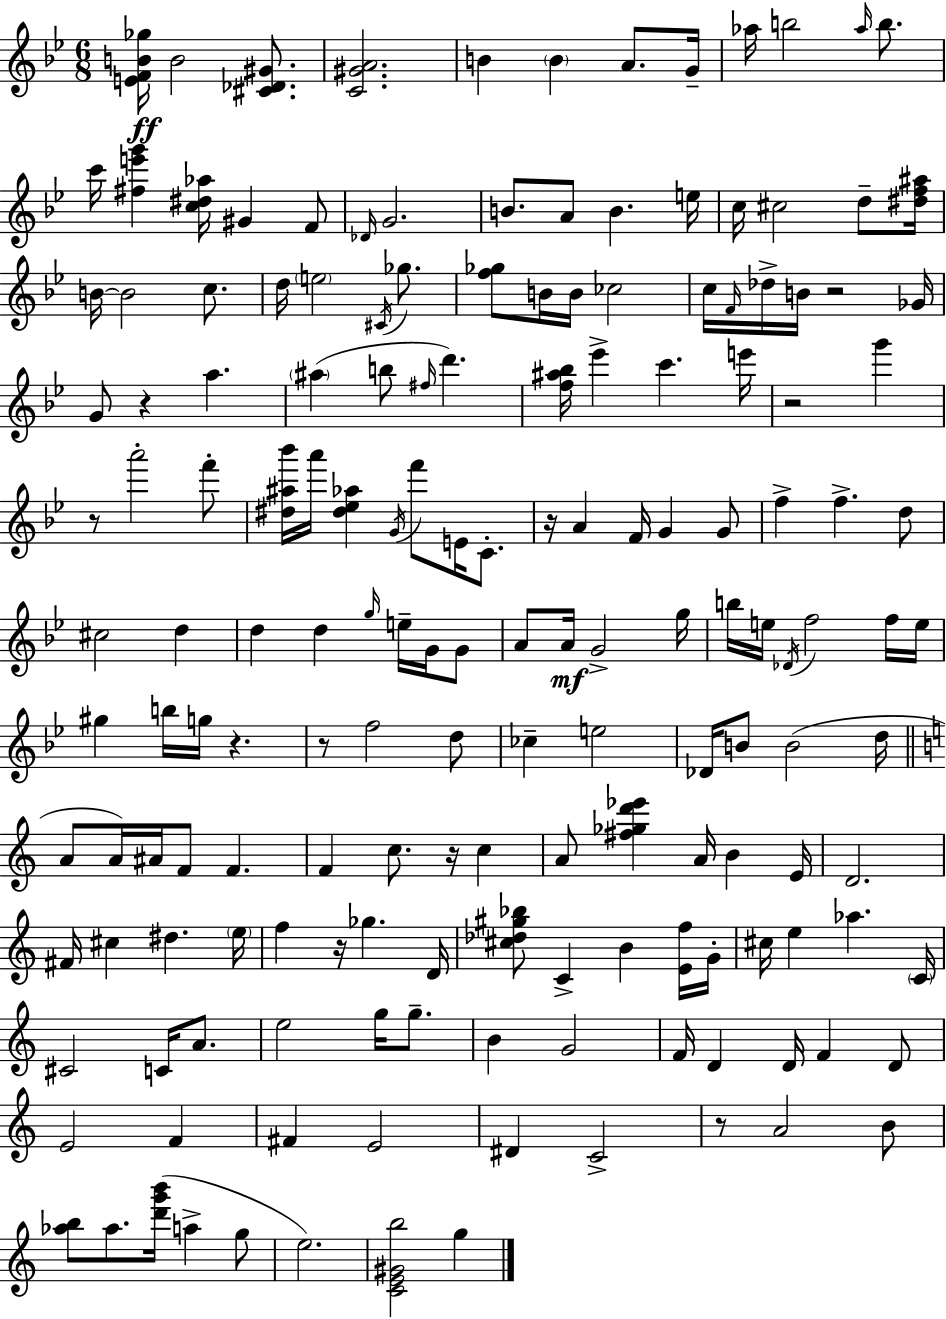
X:1
T:
M:6/8
L:1/8
K:Gm
!ff![=EF=B_g]/2 =B4 [^C_D^G]3/2 | [C^GA]6 | =B2 =B2 A3/2 !tenuto!G/2 | _a/2 =b4 {_a/2} =b3/2 |
c'/2 [^f=e'g']2 [c^d_a]/2 ^G2 =F | {_D/2} G6 | =B3/2 A =B3 =e/2 | c/2 ^c4 !tenuto!d [^df^a]/2 |
=B/2- =B4 c3/2 | d/2 =e4 {/^C/2} _g3/2 | [f_g] =B/2 =B/2 _c4 | c/2 {F/2} !accent!_d/2 =B/2 z4 _G/2 |
G z2 a3 | (^a2 =b {^f/2} d'3) | [f^ab]/2 !accent!e'2 c'3 =e'/2 | z4 g'2 |
z .a'4 .f' | [^d^ab']/2 =a'/2 [^de_a]2 {/G/2} f' =E/2 .C3/2 | z/2 A2 F/2 G2 G | !accent!f2 !accent!f3 d |
^c4 d2 | d2 d2 {g/2} !tenuto!=e/2 G/2 G | A !mf!A/2 !accent!G4 g/2 | =b/2 =e/2 {/_D/2} f4 f/2 =e/2 |
^g2 =b/2 =g/2 z3 | z f4 d | !tenuto!_c2 =e4 | _D/2 =B (=B4 =d/2 ||
K:Am
A A/2) ^A/2 F F3 | F2 c3/2 z/2 c2 | A [^f_gd'_e']2 A/2 B2 =E/2 | D6 |
^F/2 ^c2 ^d3 e/2 | f2 z/2 _g3 D/2 | [^c_d^g_b] !accent!=C2 =B2 [Ef]/2 .=G/2 | ^c/2 e2 _a3 =C/2 |
^C4 =C/2 A3/2 | e4 g/2 !tenuto!g3/2 | B2 G4 | F/2 D2 D/2 F2 D |
E4 F2 | ^F2 E4 | ^D2 !accent!C4 | z A4 B |
[_ab] _a3/2 ([d'g'b']/2 !accent!=a2 g | e6) | [CE^Gb]4 =g2 |]